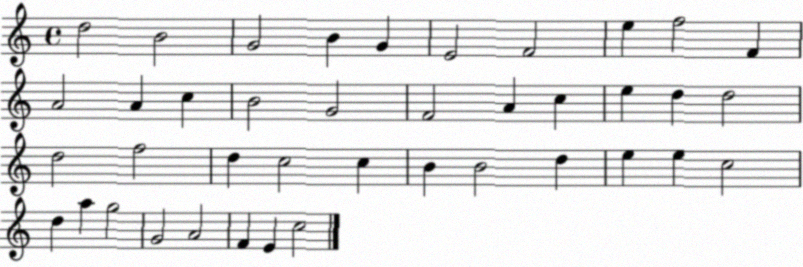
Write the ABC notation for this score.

X:1
T:
M:C
L:1/8
K:C
d4 B4 | G4 B2 G2 | E4 F4 | e2 f4 F2 |
A4 A2 c2 | B4 G4 | F4 A2 c2 | e2 d2 d4 |
d4 f4 | d2 c4 c2 | B2 B4 d2 | e2 e2 c4 |
d2 a2 g4 | G4 A4 | F2 E2 c4 |]